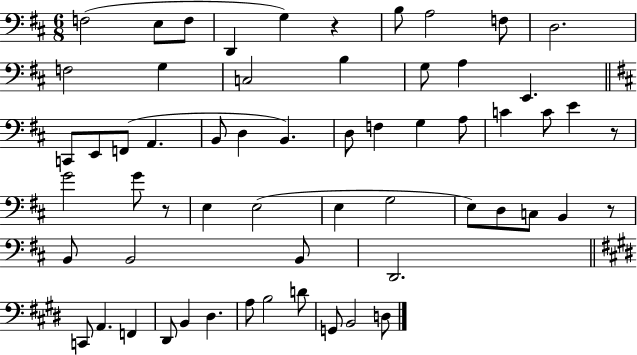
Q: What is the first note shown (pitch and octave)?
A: F3